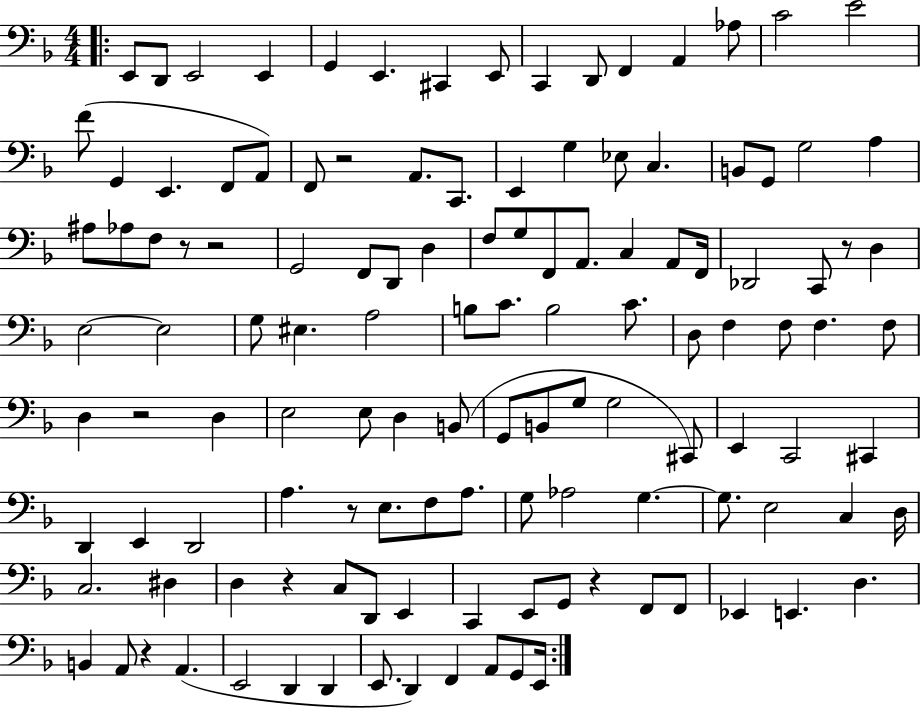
{
  \clef bass
  \numericTimeSignature
  \time 4/4
  \key f \major
  \repeat volta 2 { \bar ".|:" e,8 d,8 e,2 e,4 | g,4 e,4. cis,4 e,8 | c,4 d,8 f,4 a,4 aes8 | c'2 e'2 | \break f'8( g,4 e,4. f,8 a,8) | f,8 r2 a,8. c,8. | e,4 g4 ees8 c4. | b,8 g,8 g2 a4 | \break ais8 aes8 f8 r8 r2 | g,2 f,8 d,8 d4 | f8 g8 f,8 a,8. c4 a,8 f,16 | des,2 c,8 r8 d4 | \break e2~ e2 | g8 eis4. a2 | b8 c'8. b2 c'8. | d8 f4 f8 f4. f8 | \break d4 r2 d4 | e2 e8 d4 b,8( | g,8 b,8 g8 g2 cis,8) | e,4 c,2 cis,4 | \break d,4 e,4 d,2 | a4. r8 e8. f8 a8. | g8 aes2 g4.~ | g8. e2 c4 d16 | \break c2. dis4 | d4 r4 c8 d,8 e,4 | c,4 e,8 g,8 r4 f,8 f,8 | ees,4 e,4. d4. | \break b,4 a,8 r4 a,4.( | e,2 d,4 d,4 | e,8. d,4) f,4 a,8 g,8 e,16 | }
}